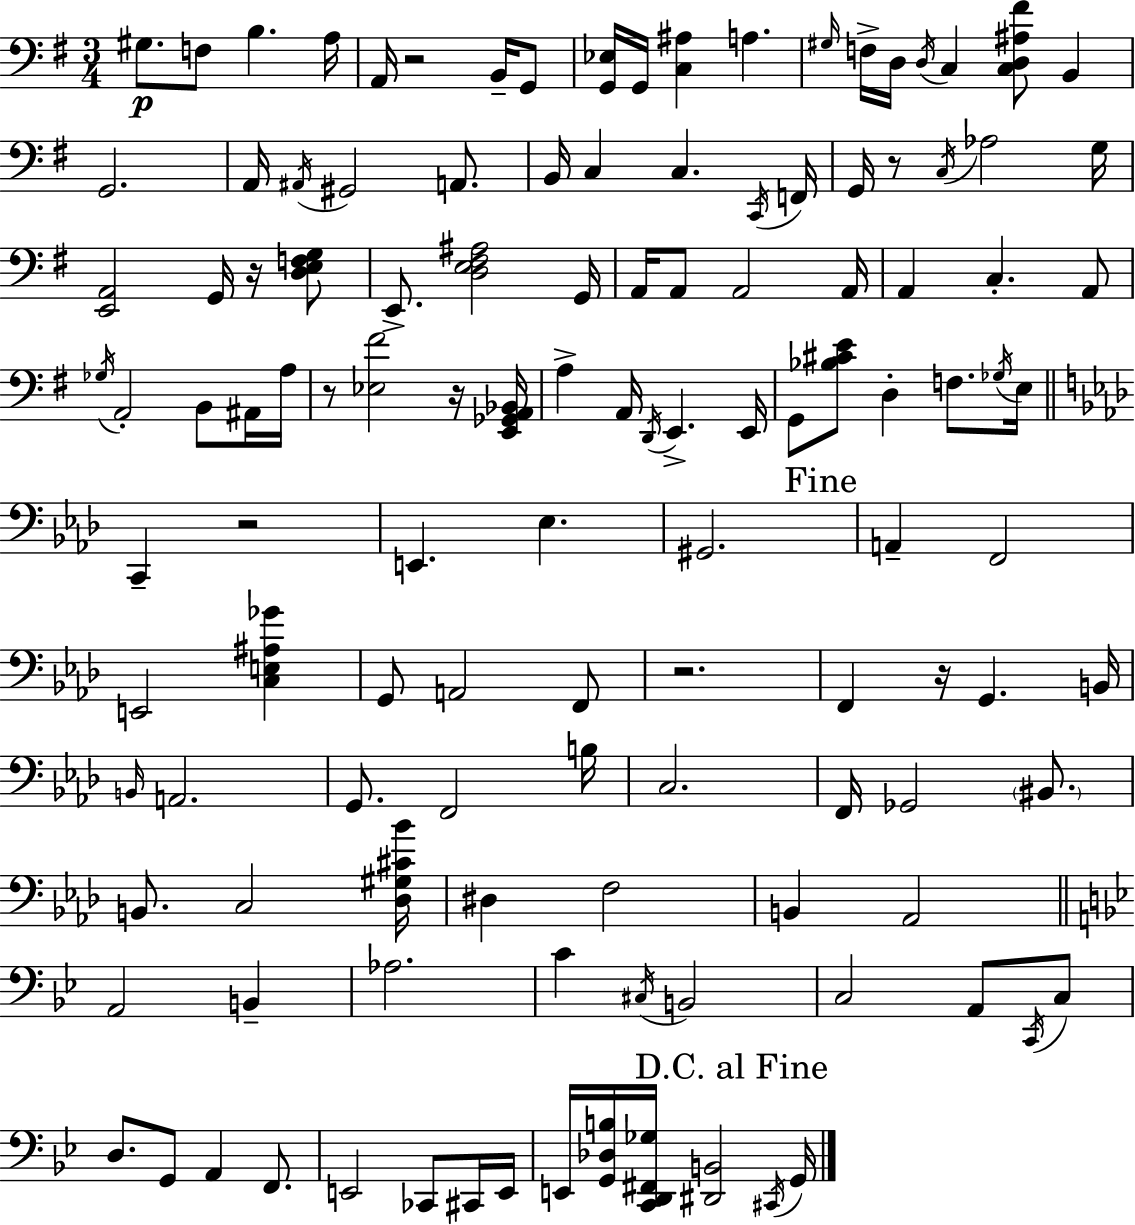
G#3/e. F3/e B3/q. A3/s A2/s R/h B2/s G2/e [G2,Eb3]/s G2/s [C3,A#3]/q A3/q. {G#3/s} F3/s D3/s {D3/s} C3/q [C3,D3,A#3,F#4]/e B2/q G2/h. A2/s {A#2/s} G#2/h A2/e. B2/s C3/q C3/q. {C2/s} F2/s G2/s R/e {C3/s} Ab3/h G3/s [E2,A2]/h G2/s R/s [D3,E3,F3,G3]/e E2/e. [D3,E3,F#3,A#3]/h G2/s A2/s A2/e A2/h A2/s A2/q C3/q. A2/e {Gb3/s} A2/h B2/e A#2/s A3/s R/e [Eb3,F#4]/h R/s [E2,Gb2,A2,Bb2]/s A3/q A2/s {D2/s} E2/q. E2/s G2/e [Bb3,C#4,E4]/e D3/q F3/e. {Gb3/s} E3/s C2/q R/h E2/q. Eb3/q. G#2/h. A2/q F2/h E2/h [C3,E3,A#3,Gb4]/q G2/e A2/h F2/e R/h. F2/q R/s G2/q. B2/s {B2/s} A2/h. G2/e. F2/h B3/s C3/h. F2/s Gb2/h B#2/e. B2/e. C3/h [Db3,G#3,C#4,Bb4]/s D#3/q F3/h B2/q Ab2/h A2/h B2/q Ab3/h. C4/q {C#3/s} B2/h C3/h A2/e {C2/s} C3/e D3/e. G2/e A2/q F2/e. E2/h Cb2/e C#2/s E2/s E2/s [G2,Db3,B3]/s [C2,D2,F#2,Gb3]/s [D#2,B2]/h {C#2/s} G2/s